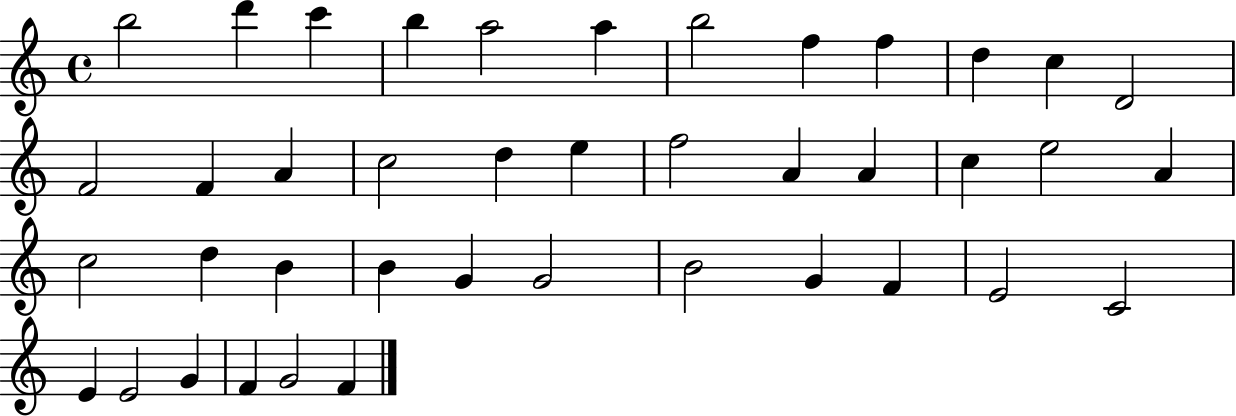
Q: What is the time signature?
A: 4/4